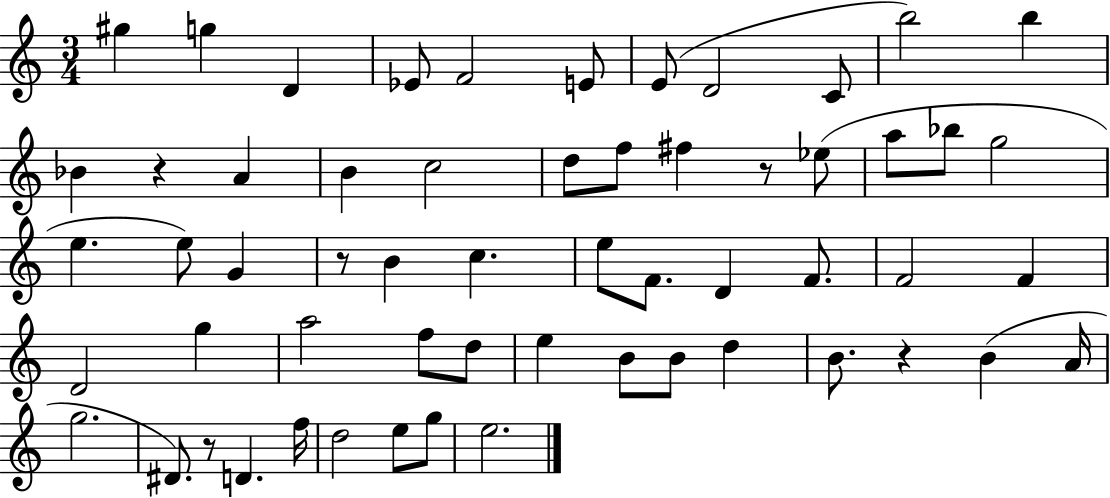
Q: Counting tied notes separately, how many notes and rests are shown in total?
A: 58